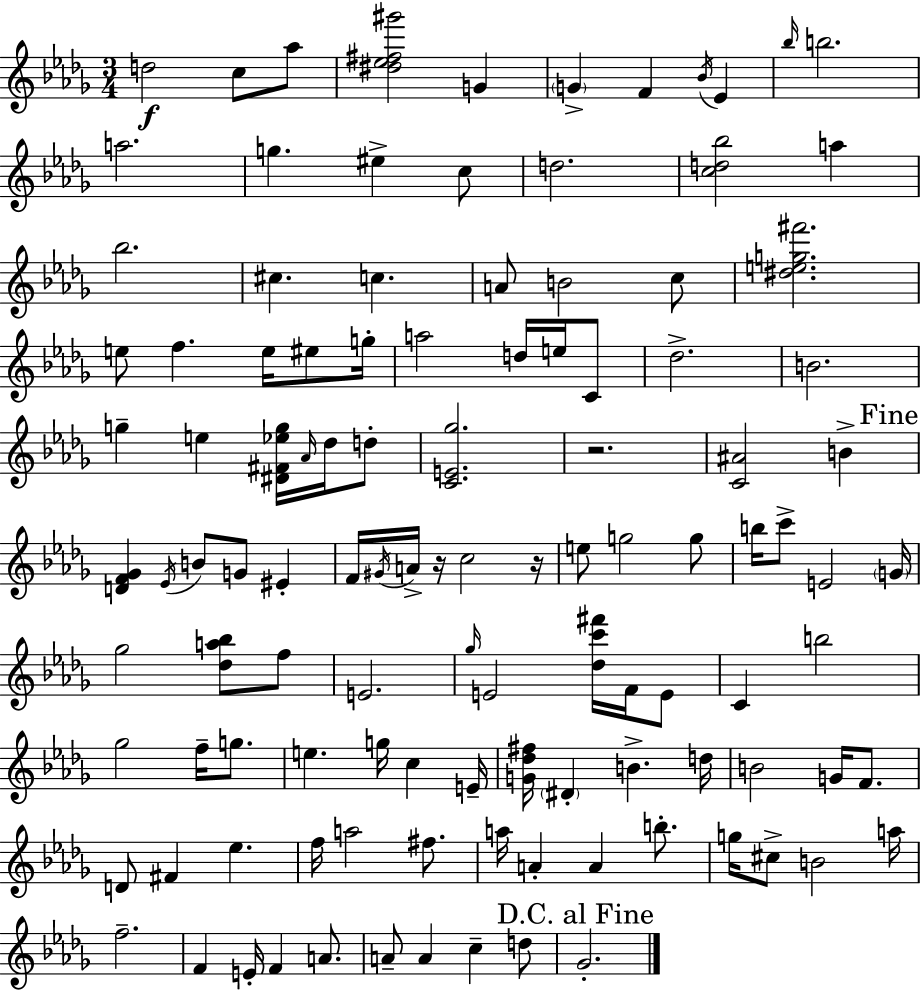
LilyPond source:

{
  \clef treble
  \numericTimeSignature
  \time 3/4
  \key bes \minor
  d''2\f c''8 aes''8 | <dis'' ees'' fis'' gis'''>2 g'4 | \parenthesize g'4-> f'4 \acciaccatura { bes'16 } ees'4 | \grace { bes''16 } b''2. | \break a''2. | g''4. eis''4-> c''8 | d''2. | <c'' d'' bes''>2 a''4 | \break bes''2. | cis''4. c''4. | a'8 b'2 c''8 | <dis'' e'' g'' fis'''>2. | \break e''8 f''4. e''16 eis''8 g''16-. | a''2 d''16 e''16 c'8 | des''2.-> | b'2. | \break g''4-- e''4 <dis' fis' ees'' g''>16 \grace { aes'16 } des''16 d''8-. | <c' e' ges''>2. | r2. | <c' ais'>2 b'4-> | \break \once \override Score.RehearsalMark.break-visibility = #begin-of-line-invisible \once \override Score.RehearsalMark.self-alignment-X = #RIGHT \mark "Fine" <d' f' ges'>4 \acciaccatura { ees'16 } b'8 g'8 eis'4-. | f'16 \acciaccatura { gis'16 } a'16-> r16 c''2 r16 | e''8 g''2 g''8 | b''16 c'''8-> e'2 \parenthesize g'16 | \break ges''2 <des'' a'' bes''>8 f''8 | e'2. | \grace { ges''16 } e'2 <des'' c''' fis'''>16 f'16 e'8 | c'4 b''2 | \break ges''2 f''16-- g''8. | e''4. g''16 c''4 e'16-- | <g' des'' fis''>16 \parenthesize dis'4-. b'4.-> d''16 | b'2 g'16 f'8. | \break d'8 fis'4 ees''4. | f''16 a''2 fis''8. | a''16 a'4-. a'4 b''8.-. | g''16 cis''8-> b'2 a''16 | \break f''2.-- | f'4 e'16-. f'4 a'8. | a'8-- a'4 c''4-- d''8 | ges'2.-. | \break \once \override Score.RehearsalMark.break-visibility = #begin-of-line-invisible \once \override Score.RehearsalMark.self-alignment-X = #RIGHT \mark "D.C. al Fine" \bar "|."
}